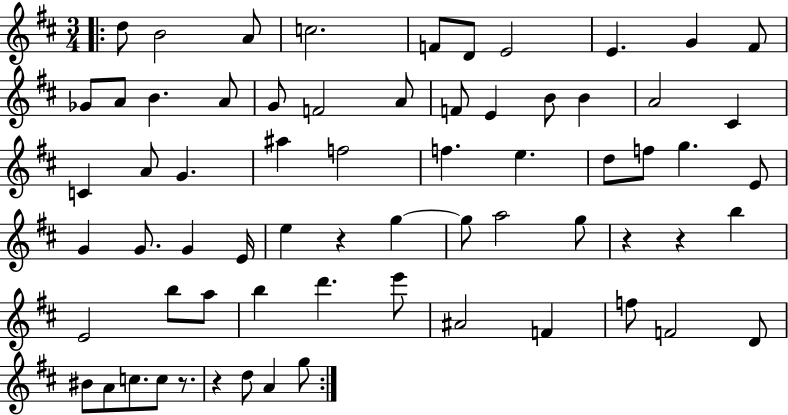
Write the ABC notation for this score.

X:1
T:
M:3/4
L:1/8
K:D
|: d B4 A | =c6 | =F D E4 | E3 G2 F |
_G A B3 A | G =F4 A | =F E2 B B2 | A4 C2 |
=C2 A G3 | ^a2 =f4 | =f3 e3 | d =f g3 E |
G2 G3/2 G2 E/2 | e2 z2 g2- | g a4 g | z2 z2 b2 |
E4 b a | b2 d'3 e' | ^A4 =F2 | =f =F4 D |
^B A =c3/2 =c z3/2 | z2 d A2 g :|